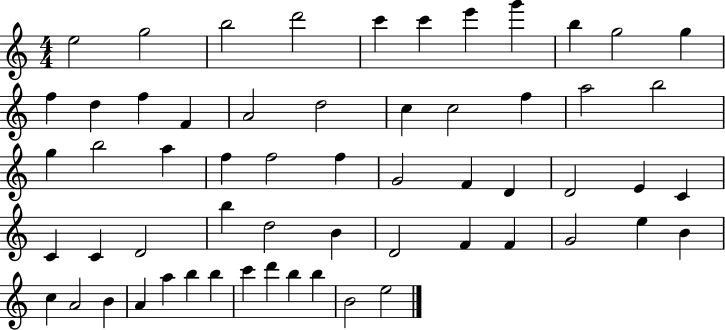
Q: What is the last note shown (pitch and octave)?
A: E5